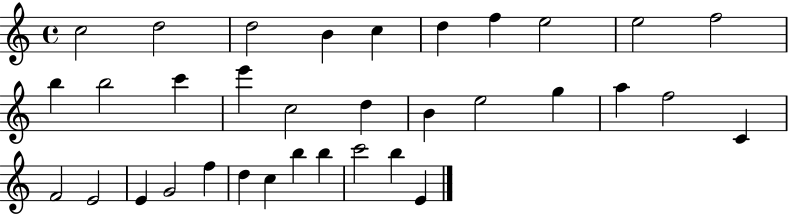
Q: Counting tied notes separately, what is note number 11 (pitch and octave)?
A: B5